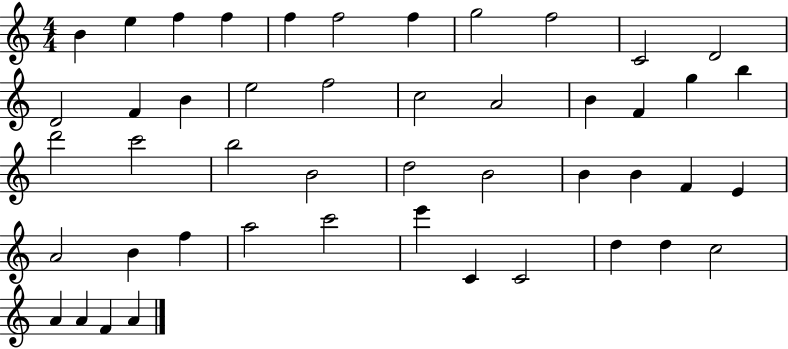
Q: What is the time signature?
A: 4/4